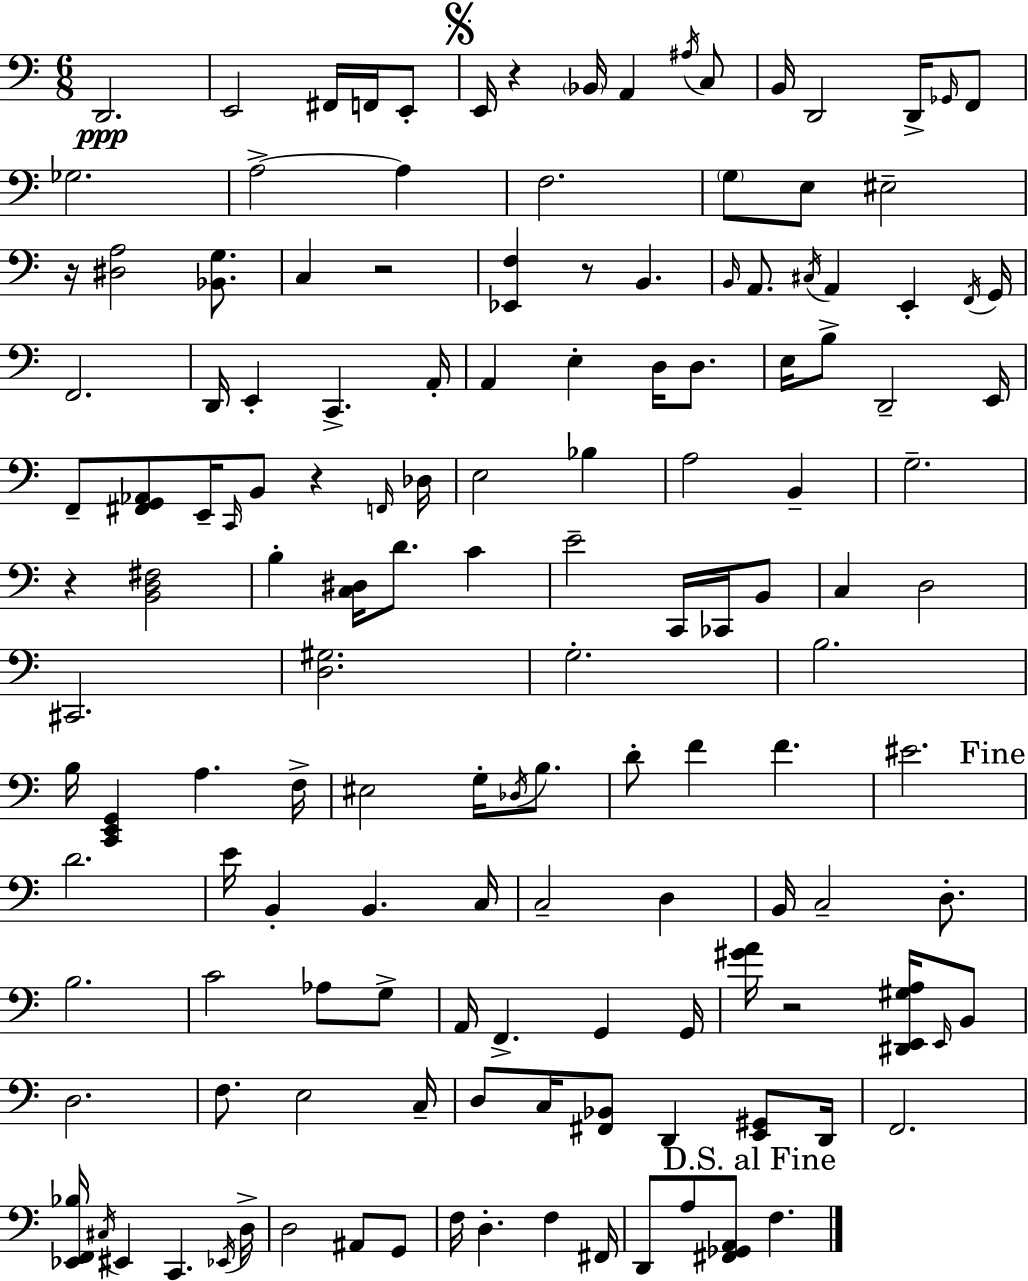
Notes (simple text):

D2/h. E2/h F#2/s F2/s E2/e E2/s R/q Bb2/s A2/q {A#3/s} C3/e B2/s D2/h D2/s {Gb2/s} F2/e Gb3/h. A3/h A3/q F3/h. G3/e E3/e E#3/h R/s [D#3,A3]/h [Bb2,G3]/e. C3/q R/h [Eb2,F3]/q R/e B2/q. {B2/s} A2/e. {C#3/s} A2/q E2/q {F2/s} G2/s F2/h. D2/s E2/q C2/q. A2/s A2/q E3/q D3/s D3/e. E3/s B3/e D2/h E2/s F2/e [F#2,G2,Ab2]/e E2/s {C2/s} B2/e R/q {F2/s} Db3/s E3/h Bb3/q A3/h B2/q G3/h. R/q [B2,D3,F#3]/h B3/q [C3,D#3]/s D4/e. C4/q E4/h C2/s Cb2/s B2/e C3/q D3/h C#2/h. [D3,G#3]/h. G3/h. B3/h. B3/s [C2,E2,G2]/q A3/q. F3/s E#3/h G3/s {Db3/s} B3/e. D4/e F4/q F4/q. E#4/h. D4/h. E4/s B2/q B2/q. C3/s C3/h D3/q B2/s C3/h D3/e. B3/h. C4/h Ab3/e G3/e A2/s F2/q. G2/q G2/s [G#4,A4]/s R/h [D#2,E2,G#3,A3]/s {E2/s} B2/e D3/h. F3/e. E3/h C3/s D3/e C3/s [F#2,Bb2]/e D2/q [E2,G#2]/e D2/s F2/h. [Eb2,F2,Bb3]/s {C#3/s} E#2/q C2/q. {Eb2/s} D3/s D3/h A#2/e G2/e F3/s D3/q. F3/q F#2/s D2/e A3/e [F#2,Gb2,A2]/e F3/q.